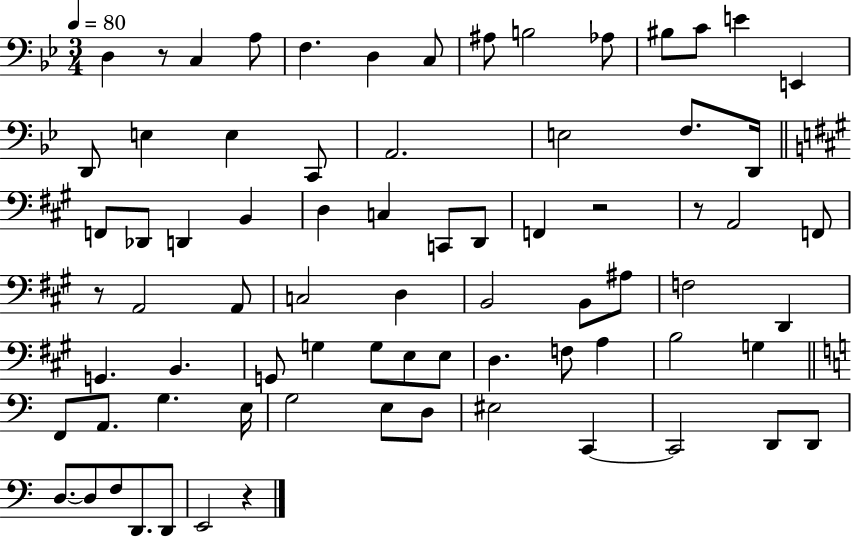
{
  \clef bass
  \numericTimeSignature
  \time 3/4
  \key bes \major
  \tempo 4 = 80
  d4 r8 c4 a8 | f4. d4 c8 | ais8 b2 aes8 | bis8 c'8 e'4 e,4 | \break d,8 e4 e4 c,8 | a,2. | e2 f8. d,16 | \bar "||" \break \key a \major f,8 des,8 d,4 b,4 | d4 c4 c,8 d,8 | f,4 r2 | r8 a,2 f,8 | \break r8 a,2 a,8 | c2 d4 | b,2 b,8 ais8 | f2 d,4 | \break g,4. b,4. | g,8 g4 g8 e8 e8 | d4. f8 a4 | b2 g4 | \break \bar "||" \break \key c \major f,8 a,8. g4. e16 | g2 e8 d8 | eis2 c,4~ | c,2 d,8 d,8 | \break d8.~ d8 f8 d,8. d,8 | e,2 r4 | \bar "|."
}